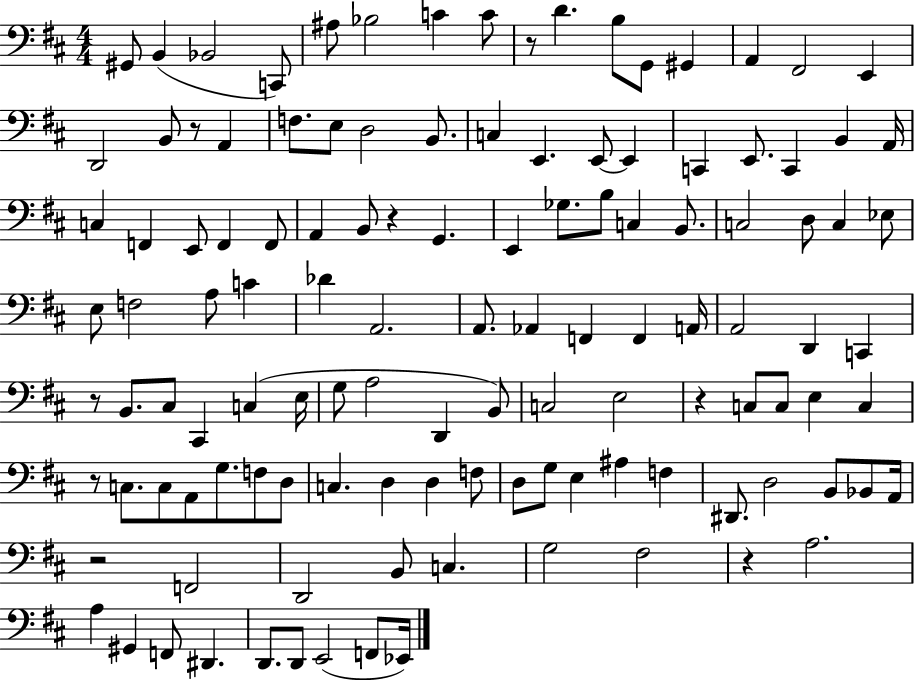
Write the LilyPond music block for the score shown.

{
  \clef bass
  \numericTimeSignature
  \time 4/4
  \key d \major
  gis,8 b,4( bes,2 c,8) | ais8 bes2 c'4 c'8 | r8 d'4. b8 g,8 gis,4 | a,4 fis,2 e,4 | \break d,2 b,8 r8 a,4 | f8. e8 d2 b,8. | c4 e,4. e,8~ e,4 | c,4 e,8. c,4 b,4 a,16 | \break c4 f,4 e,8 f,4 f,8 | a,4 b,8 r4 g,4. | e,4 ges8. b8 c4 b,8. | c2 d8 c4 ees8 | \break e8 f2 a8 c'4 | des'4 a,2. | a,8. aes,4 f,4 f,4 a,16 | a,2 d,4 c,4 | \break r8 b,8. cis8 cis,4 c4( e16 | g8 a2 d,4 b,8) | c2 e2 | r4 c8 c8 e4 c4 | \break r8 c8. c8 a,8 g8. f8 d8 | c4. d4 d4 f8 | d8 g8 e4 ais4 f4 | dis,8. d2 b,8 bes,8 a,16 | \break r2 f,2 | d,2 b,8 c4. | g2 fis2 | r4 a2. | \break a4 gis,4 f,8 dis,4. | d,8. d,8 e,2( f,8 ees,16) | \bar "|."
}